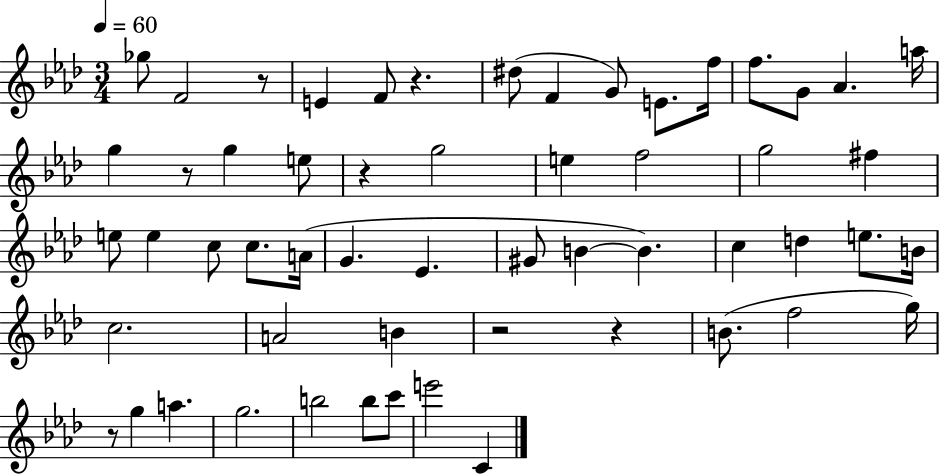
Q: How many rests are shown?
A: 7